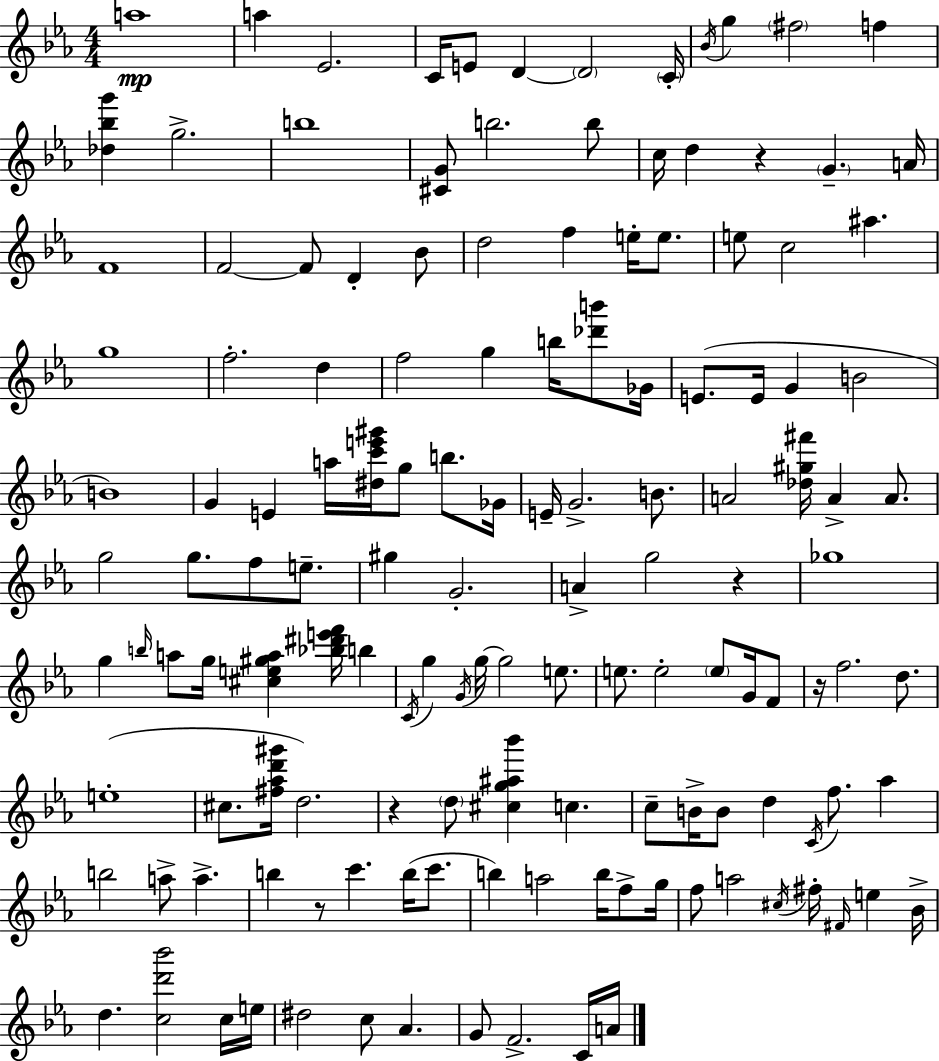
X:1
T:
M:4/4
L:1/8
K:Cm
!mp!=a8 | =a2 E6 | C/2 =E D2- D4 .C/2 | {/B/2} g2 ^f4 =f2 |
[_dbg']2 !accent!g6 | =b8 | [^CG] =b6 =b | c/2 d2 z2 !tenuto!G3 =A/2 |
F8 | F4- F .D2 B | d4 f2 .=e/2 =e3/2 | =e c4 ^a3 |
g8 | .f6 d2 | f4 g2 =b/2 [_d'=b'] _G/2 | (=E3/2 =E/2 G2 =B4 |
=B8) | G2 =E2 =a/2 [^dc'=e'^g']/2 =g =b3/2 _G/2 | !tenuto!=E/2 !accent!G6 =B3/2 | =A4 [_d^g^f']/2 !accent!=A2 =A3/2 |
g4 g3/2 f !tenuto!=e3/2 | ^g2 .=G6 | !accent!=A2 g4 z2 | _g8 |
g2 {=b/2} =a g/2 [^c=e^g=a]2 [_b^d'=e'f']/2 =b2 | {/C/2} g2 {/G/2} g/2- g4 =e3/2 | =e3/2 .=e4 =e G/2 F | z/2 f6 d3/2 |
(.=e8 | ^c3/2 [^fad'^g']/2 d6) | z2 d [^cg^ab']2 =c3 | !tenuto!c !accent!=B/2 =B d2 {/C/2} f3/2 a2 |
=b4 !accent!=a !accent!=a3 | =b2 z c'3 (=b/2 c'3/2 | =b2) =a4 =b/2 !accent!f g/2 | f =a4 {/^c/2} .^f/2 {^F/2} =e2 !accent!B/2 |
d3 [cd'b']4 c/2 =e/2 | ^d4 c A3 | G !accent!F6 C/2 =A/2 |]